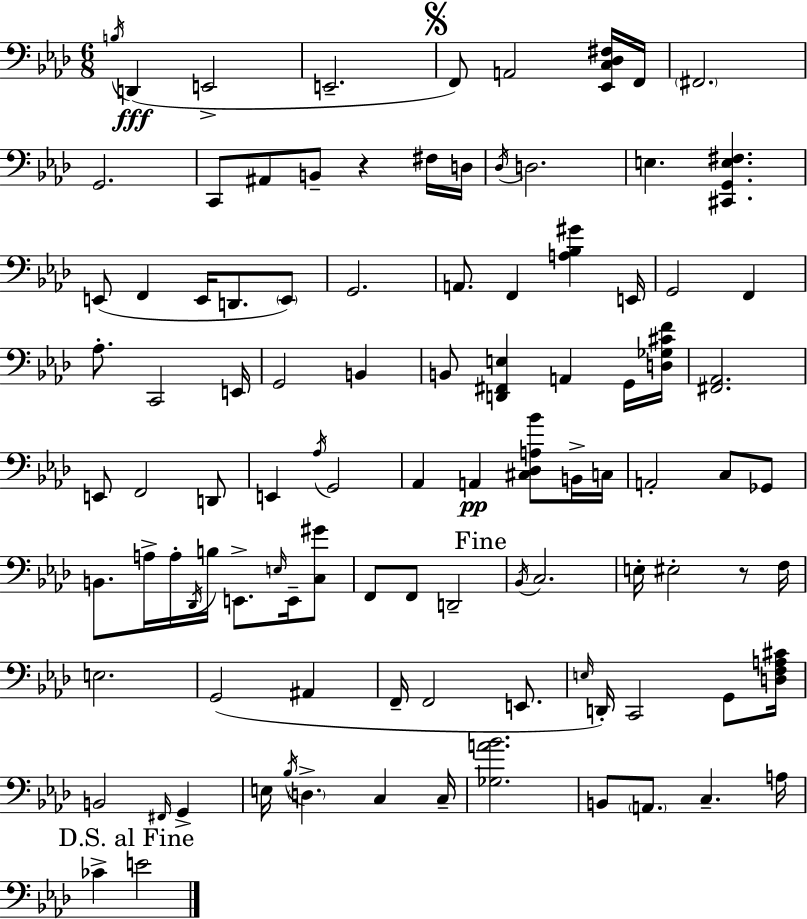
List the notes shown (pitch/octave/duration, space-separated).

{B3/s} D2/q E2/h E2/h. F2/e A2/h [Eb2,C3,Db3,F#3]/s F2/s F#2/h. G2/h. C2/e A#2/e B2/e R/q F#3/s D3/s {Db3/s} D3/h. E3/q. [C#2,G2,E3,F#3]/q. E2/e F2/q E2/s D2/e. E2/e G2/h. A2/e. F2/q [A3,Bb3,G#4]/q E2/s G2/h F2/q Ab3/e. C2/h E2/s G2/h B2/q B2/e [D2,F#2,E3]/q A2/q G2/s [D3,Gb3,C#4,F4]/s [F#2,Ab2]/h. E2/e F2/h D2/e E2/q {Ab3/s} G2/h Ab2/q A2/q [C#3,Db3,A3,Bb4]/e B2/s C3/s A2/h C3/e Gb2/e B2/e. A3/s A3/s {Db2/s} B3/s E2/e. {E3/s} E2/s [C3,G#4]/e F2/e F2/e D2/h {Bb2/s} C3/h. E3/s E#3/h R/e F3/s E3/h. G2/h A#2/q F2/s F2/h E2/e. {E3/s} D2/s C2/h G2/e [D3,F3,A3,C#4]/s B2/h {F#2/s} G2/q E3/s {Bb3/s} D3/q. C3/q C3/s [Gb3,A4,Bb4]/h. B2/e A2/e. C3/q. A3/s Cb4/q E4/h